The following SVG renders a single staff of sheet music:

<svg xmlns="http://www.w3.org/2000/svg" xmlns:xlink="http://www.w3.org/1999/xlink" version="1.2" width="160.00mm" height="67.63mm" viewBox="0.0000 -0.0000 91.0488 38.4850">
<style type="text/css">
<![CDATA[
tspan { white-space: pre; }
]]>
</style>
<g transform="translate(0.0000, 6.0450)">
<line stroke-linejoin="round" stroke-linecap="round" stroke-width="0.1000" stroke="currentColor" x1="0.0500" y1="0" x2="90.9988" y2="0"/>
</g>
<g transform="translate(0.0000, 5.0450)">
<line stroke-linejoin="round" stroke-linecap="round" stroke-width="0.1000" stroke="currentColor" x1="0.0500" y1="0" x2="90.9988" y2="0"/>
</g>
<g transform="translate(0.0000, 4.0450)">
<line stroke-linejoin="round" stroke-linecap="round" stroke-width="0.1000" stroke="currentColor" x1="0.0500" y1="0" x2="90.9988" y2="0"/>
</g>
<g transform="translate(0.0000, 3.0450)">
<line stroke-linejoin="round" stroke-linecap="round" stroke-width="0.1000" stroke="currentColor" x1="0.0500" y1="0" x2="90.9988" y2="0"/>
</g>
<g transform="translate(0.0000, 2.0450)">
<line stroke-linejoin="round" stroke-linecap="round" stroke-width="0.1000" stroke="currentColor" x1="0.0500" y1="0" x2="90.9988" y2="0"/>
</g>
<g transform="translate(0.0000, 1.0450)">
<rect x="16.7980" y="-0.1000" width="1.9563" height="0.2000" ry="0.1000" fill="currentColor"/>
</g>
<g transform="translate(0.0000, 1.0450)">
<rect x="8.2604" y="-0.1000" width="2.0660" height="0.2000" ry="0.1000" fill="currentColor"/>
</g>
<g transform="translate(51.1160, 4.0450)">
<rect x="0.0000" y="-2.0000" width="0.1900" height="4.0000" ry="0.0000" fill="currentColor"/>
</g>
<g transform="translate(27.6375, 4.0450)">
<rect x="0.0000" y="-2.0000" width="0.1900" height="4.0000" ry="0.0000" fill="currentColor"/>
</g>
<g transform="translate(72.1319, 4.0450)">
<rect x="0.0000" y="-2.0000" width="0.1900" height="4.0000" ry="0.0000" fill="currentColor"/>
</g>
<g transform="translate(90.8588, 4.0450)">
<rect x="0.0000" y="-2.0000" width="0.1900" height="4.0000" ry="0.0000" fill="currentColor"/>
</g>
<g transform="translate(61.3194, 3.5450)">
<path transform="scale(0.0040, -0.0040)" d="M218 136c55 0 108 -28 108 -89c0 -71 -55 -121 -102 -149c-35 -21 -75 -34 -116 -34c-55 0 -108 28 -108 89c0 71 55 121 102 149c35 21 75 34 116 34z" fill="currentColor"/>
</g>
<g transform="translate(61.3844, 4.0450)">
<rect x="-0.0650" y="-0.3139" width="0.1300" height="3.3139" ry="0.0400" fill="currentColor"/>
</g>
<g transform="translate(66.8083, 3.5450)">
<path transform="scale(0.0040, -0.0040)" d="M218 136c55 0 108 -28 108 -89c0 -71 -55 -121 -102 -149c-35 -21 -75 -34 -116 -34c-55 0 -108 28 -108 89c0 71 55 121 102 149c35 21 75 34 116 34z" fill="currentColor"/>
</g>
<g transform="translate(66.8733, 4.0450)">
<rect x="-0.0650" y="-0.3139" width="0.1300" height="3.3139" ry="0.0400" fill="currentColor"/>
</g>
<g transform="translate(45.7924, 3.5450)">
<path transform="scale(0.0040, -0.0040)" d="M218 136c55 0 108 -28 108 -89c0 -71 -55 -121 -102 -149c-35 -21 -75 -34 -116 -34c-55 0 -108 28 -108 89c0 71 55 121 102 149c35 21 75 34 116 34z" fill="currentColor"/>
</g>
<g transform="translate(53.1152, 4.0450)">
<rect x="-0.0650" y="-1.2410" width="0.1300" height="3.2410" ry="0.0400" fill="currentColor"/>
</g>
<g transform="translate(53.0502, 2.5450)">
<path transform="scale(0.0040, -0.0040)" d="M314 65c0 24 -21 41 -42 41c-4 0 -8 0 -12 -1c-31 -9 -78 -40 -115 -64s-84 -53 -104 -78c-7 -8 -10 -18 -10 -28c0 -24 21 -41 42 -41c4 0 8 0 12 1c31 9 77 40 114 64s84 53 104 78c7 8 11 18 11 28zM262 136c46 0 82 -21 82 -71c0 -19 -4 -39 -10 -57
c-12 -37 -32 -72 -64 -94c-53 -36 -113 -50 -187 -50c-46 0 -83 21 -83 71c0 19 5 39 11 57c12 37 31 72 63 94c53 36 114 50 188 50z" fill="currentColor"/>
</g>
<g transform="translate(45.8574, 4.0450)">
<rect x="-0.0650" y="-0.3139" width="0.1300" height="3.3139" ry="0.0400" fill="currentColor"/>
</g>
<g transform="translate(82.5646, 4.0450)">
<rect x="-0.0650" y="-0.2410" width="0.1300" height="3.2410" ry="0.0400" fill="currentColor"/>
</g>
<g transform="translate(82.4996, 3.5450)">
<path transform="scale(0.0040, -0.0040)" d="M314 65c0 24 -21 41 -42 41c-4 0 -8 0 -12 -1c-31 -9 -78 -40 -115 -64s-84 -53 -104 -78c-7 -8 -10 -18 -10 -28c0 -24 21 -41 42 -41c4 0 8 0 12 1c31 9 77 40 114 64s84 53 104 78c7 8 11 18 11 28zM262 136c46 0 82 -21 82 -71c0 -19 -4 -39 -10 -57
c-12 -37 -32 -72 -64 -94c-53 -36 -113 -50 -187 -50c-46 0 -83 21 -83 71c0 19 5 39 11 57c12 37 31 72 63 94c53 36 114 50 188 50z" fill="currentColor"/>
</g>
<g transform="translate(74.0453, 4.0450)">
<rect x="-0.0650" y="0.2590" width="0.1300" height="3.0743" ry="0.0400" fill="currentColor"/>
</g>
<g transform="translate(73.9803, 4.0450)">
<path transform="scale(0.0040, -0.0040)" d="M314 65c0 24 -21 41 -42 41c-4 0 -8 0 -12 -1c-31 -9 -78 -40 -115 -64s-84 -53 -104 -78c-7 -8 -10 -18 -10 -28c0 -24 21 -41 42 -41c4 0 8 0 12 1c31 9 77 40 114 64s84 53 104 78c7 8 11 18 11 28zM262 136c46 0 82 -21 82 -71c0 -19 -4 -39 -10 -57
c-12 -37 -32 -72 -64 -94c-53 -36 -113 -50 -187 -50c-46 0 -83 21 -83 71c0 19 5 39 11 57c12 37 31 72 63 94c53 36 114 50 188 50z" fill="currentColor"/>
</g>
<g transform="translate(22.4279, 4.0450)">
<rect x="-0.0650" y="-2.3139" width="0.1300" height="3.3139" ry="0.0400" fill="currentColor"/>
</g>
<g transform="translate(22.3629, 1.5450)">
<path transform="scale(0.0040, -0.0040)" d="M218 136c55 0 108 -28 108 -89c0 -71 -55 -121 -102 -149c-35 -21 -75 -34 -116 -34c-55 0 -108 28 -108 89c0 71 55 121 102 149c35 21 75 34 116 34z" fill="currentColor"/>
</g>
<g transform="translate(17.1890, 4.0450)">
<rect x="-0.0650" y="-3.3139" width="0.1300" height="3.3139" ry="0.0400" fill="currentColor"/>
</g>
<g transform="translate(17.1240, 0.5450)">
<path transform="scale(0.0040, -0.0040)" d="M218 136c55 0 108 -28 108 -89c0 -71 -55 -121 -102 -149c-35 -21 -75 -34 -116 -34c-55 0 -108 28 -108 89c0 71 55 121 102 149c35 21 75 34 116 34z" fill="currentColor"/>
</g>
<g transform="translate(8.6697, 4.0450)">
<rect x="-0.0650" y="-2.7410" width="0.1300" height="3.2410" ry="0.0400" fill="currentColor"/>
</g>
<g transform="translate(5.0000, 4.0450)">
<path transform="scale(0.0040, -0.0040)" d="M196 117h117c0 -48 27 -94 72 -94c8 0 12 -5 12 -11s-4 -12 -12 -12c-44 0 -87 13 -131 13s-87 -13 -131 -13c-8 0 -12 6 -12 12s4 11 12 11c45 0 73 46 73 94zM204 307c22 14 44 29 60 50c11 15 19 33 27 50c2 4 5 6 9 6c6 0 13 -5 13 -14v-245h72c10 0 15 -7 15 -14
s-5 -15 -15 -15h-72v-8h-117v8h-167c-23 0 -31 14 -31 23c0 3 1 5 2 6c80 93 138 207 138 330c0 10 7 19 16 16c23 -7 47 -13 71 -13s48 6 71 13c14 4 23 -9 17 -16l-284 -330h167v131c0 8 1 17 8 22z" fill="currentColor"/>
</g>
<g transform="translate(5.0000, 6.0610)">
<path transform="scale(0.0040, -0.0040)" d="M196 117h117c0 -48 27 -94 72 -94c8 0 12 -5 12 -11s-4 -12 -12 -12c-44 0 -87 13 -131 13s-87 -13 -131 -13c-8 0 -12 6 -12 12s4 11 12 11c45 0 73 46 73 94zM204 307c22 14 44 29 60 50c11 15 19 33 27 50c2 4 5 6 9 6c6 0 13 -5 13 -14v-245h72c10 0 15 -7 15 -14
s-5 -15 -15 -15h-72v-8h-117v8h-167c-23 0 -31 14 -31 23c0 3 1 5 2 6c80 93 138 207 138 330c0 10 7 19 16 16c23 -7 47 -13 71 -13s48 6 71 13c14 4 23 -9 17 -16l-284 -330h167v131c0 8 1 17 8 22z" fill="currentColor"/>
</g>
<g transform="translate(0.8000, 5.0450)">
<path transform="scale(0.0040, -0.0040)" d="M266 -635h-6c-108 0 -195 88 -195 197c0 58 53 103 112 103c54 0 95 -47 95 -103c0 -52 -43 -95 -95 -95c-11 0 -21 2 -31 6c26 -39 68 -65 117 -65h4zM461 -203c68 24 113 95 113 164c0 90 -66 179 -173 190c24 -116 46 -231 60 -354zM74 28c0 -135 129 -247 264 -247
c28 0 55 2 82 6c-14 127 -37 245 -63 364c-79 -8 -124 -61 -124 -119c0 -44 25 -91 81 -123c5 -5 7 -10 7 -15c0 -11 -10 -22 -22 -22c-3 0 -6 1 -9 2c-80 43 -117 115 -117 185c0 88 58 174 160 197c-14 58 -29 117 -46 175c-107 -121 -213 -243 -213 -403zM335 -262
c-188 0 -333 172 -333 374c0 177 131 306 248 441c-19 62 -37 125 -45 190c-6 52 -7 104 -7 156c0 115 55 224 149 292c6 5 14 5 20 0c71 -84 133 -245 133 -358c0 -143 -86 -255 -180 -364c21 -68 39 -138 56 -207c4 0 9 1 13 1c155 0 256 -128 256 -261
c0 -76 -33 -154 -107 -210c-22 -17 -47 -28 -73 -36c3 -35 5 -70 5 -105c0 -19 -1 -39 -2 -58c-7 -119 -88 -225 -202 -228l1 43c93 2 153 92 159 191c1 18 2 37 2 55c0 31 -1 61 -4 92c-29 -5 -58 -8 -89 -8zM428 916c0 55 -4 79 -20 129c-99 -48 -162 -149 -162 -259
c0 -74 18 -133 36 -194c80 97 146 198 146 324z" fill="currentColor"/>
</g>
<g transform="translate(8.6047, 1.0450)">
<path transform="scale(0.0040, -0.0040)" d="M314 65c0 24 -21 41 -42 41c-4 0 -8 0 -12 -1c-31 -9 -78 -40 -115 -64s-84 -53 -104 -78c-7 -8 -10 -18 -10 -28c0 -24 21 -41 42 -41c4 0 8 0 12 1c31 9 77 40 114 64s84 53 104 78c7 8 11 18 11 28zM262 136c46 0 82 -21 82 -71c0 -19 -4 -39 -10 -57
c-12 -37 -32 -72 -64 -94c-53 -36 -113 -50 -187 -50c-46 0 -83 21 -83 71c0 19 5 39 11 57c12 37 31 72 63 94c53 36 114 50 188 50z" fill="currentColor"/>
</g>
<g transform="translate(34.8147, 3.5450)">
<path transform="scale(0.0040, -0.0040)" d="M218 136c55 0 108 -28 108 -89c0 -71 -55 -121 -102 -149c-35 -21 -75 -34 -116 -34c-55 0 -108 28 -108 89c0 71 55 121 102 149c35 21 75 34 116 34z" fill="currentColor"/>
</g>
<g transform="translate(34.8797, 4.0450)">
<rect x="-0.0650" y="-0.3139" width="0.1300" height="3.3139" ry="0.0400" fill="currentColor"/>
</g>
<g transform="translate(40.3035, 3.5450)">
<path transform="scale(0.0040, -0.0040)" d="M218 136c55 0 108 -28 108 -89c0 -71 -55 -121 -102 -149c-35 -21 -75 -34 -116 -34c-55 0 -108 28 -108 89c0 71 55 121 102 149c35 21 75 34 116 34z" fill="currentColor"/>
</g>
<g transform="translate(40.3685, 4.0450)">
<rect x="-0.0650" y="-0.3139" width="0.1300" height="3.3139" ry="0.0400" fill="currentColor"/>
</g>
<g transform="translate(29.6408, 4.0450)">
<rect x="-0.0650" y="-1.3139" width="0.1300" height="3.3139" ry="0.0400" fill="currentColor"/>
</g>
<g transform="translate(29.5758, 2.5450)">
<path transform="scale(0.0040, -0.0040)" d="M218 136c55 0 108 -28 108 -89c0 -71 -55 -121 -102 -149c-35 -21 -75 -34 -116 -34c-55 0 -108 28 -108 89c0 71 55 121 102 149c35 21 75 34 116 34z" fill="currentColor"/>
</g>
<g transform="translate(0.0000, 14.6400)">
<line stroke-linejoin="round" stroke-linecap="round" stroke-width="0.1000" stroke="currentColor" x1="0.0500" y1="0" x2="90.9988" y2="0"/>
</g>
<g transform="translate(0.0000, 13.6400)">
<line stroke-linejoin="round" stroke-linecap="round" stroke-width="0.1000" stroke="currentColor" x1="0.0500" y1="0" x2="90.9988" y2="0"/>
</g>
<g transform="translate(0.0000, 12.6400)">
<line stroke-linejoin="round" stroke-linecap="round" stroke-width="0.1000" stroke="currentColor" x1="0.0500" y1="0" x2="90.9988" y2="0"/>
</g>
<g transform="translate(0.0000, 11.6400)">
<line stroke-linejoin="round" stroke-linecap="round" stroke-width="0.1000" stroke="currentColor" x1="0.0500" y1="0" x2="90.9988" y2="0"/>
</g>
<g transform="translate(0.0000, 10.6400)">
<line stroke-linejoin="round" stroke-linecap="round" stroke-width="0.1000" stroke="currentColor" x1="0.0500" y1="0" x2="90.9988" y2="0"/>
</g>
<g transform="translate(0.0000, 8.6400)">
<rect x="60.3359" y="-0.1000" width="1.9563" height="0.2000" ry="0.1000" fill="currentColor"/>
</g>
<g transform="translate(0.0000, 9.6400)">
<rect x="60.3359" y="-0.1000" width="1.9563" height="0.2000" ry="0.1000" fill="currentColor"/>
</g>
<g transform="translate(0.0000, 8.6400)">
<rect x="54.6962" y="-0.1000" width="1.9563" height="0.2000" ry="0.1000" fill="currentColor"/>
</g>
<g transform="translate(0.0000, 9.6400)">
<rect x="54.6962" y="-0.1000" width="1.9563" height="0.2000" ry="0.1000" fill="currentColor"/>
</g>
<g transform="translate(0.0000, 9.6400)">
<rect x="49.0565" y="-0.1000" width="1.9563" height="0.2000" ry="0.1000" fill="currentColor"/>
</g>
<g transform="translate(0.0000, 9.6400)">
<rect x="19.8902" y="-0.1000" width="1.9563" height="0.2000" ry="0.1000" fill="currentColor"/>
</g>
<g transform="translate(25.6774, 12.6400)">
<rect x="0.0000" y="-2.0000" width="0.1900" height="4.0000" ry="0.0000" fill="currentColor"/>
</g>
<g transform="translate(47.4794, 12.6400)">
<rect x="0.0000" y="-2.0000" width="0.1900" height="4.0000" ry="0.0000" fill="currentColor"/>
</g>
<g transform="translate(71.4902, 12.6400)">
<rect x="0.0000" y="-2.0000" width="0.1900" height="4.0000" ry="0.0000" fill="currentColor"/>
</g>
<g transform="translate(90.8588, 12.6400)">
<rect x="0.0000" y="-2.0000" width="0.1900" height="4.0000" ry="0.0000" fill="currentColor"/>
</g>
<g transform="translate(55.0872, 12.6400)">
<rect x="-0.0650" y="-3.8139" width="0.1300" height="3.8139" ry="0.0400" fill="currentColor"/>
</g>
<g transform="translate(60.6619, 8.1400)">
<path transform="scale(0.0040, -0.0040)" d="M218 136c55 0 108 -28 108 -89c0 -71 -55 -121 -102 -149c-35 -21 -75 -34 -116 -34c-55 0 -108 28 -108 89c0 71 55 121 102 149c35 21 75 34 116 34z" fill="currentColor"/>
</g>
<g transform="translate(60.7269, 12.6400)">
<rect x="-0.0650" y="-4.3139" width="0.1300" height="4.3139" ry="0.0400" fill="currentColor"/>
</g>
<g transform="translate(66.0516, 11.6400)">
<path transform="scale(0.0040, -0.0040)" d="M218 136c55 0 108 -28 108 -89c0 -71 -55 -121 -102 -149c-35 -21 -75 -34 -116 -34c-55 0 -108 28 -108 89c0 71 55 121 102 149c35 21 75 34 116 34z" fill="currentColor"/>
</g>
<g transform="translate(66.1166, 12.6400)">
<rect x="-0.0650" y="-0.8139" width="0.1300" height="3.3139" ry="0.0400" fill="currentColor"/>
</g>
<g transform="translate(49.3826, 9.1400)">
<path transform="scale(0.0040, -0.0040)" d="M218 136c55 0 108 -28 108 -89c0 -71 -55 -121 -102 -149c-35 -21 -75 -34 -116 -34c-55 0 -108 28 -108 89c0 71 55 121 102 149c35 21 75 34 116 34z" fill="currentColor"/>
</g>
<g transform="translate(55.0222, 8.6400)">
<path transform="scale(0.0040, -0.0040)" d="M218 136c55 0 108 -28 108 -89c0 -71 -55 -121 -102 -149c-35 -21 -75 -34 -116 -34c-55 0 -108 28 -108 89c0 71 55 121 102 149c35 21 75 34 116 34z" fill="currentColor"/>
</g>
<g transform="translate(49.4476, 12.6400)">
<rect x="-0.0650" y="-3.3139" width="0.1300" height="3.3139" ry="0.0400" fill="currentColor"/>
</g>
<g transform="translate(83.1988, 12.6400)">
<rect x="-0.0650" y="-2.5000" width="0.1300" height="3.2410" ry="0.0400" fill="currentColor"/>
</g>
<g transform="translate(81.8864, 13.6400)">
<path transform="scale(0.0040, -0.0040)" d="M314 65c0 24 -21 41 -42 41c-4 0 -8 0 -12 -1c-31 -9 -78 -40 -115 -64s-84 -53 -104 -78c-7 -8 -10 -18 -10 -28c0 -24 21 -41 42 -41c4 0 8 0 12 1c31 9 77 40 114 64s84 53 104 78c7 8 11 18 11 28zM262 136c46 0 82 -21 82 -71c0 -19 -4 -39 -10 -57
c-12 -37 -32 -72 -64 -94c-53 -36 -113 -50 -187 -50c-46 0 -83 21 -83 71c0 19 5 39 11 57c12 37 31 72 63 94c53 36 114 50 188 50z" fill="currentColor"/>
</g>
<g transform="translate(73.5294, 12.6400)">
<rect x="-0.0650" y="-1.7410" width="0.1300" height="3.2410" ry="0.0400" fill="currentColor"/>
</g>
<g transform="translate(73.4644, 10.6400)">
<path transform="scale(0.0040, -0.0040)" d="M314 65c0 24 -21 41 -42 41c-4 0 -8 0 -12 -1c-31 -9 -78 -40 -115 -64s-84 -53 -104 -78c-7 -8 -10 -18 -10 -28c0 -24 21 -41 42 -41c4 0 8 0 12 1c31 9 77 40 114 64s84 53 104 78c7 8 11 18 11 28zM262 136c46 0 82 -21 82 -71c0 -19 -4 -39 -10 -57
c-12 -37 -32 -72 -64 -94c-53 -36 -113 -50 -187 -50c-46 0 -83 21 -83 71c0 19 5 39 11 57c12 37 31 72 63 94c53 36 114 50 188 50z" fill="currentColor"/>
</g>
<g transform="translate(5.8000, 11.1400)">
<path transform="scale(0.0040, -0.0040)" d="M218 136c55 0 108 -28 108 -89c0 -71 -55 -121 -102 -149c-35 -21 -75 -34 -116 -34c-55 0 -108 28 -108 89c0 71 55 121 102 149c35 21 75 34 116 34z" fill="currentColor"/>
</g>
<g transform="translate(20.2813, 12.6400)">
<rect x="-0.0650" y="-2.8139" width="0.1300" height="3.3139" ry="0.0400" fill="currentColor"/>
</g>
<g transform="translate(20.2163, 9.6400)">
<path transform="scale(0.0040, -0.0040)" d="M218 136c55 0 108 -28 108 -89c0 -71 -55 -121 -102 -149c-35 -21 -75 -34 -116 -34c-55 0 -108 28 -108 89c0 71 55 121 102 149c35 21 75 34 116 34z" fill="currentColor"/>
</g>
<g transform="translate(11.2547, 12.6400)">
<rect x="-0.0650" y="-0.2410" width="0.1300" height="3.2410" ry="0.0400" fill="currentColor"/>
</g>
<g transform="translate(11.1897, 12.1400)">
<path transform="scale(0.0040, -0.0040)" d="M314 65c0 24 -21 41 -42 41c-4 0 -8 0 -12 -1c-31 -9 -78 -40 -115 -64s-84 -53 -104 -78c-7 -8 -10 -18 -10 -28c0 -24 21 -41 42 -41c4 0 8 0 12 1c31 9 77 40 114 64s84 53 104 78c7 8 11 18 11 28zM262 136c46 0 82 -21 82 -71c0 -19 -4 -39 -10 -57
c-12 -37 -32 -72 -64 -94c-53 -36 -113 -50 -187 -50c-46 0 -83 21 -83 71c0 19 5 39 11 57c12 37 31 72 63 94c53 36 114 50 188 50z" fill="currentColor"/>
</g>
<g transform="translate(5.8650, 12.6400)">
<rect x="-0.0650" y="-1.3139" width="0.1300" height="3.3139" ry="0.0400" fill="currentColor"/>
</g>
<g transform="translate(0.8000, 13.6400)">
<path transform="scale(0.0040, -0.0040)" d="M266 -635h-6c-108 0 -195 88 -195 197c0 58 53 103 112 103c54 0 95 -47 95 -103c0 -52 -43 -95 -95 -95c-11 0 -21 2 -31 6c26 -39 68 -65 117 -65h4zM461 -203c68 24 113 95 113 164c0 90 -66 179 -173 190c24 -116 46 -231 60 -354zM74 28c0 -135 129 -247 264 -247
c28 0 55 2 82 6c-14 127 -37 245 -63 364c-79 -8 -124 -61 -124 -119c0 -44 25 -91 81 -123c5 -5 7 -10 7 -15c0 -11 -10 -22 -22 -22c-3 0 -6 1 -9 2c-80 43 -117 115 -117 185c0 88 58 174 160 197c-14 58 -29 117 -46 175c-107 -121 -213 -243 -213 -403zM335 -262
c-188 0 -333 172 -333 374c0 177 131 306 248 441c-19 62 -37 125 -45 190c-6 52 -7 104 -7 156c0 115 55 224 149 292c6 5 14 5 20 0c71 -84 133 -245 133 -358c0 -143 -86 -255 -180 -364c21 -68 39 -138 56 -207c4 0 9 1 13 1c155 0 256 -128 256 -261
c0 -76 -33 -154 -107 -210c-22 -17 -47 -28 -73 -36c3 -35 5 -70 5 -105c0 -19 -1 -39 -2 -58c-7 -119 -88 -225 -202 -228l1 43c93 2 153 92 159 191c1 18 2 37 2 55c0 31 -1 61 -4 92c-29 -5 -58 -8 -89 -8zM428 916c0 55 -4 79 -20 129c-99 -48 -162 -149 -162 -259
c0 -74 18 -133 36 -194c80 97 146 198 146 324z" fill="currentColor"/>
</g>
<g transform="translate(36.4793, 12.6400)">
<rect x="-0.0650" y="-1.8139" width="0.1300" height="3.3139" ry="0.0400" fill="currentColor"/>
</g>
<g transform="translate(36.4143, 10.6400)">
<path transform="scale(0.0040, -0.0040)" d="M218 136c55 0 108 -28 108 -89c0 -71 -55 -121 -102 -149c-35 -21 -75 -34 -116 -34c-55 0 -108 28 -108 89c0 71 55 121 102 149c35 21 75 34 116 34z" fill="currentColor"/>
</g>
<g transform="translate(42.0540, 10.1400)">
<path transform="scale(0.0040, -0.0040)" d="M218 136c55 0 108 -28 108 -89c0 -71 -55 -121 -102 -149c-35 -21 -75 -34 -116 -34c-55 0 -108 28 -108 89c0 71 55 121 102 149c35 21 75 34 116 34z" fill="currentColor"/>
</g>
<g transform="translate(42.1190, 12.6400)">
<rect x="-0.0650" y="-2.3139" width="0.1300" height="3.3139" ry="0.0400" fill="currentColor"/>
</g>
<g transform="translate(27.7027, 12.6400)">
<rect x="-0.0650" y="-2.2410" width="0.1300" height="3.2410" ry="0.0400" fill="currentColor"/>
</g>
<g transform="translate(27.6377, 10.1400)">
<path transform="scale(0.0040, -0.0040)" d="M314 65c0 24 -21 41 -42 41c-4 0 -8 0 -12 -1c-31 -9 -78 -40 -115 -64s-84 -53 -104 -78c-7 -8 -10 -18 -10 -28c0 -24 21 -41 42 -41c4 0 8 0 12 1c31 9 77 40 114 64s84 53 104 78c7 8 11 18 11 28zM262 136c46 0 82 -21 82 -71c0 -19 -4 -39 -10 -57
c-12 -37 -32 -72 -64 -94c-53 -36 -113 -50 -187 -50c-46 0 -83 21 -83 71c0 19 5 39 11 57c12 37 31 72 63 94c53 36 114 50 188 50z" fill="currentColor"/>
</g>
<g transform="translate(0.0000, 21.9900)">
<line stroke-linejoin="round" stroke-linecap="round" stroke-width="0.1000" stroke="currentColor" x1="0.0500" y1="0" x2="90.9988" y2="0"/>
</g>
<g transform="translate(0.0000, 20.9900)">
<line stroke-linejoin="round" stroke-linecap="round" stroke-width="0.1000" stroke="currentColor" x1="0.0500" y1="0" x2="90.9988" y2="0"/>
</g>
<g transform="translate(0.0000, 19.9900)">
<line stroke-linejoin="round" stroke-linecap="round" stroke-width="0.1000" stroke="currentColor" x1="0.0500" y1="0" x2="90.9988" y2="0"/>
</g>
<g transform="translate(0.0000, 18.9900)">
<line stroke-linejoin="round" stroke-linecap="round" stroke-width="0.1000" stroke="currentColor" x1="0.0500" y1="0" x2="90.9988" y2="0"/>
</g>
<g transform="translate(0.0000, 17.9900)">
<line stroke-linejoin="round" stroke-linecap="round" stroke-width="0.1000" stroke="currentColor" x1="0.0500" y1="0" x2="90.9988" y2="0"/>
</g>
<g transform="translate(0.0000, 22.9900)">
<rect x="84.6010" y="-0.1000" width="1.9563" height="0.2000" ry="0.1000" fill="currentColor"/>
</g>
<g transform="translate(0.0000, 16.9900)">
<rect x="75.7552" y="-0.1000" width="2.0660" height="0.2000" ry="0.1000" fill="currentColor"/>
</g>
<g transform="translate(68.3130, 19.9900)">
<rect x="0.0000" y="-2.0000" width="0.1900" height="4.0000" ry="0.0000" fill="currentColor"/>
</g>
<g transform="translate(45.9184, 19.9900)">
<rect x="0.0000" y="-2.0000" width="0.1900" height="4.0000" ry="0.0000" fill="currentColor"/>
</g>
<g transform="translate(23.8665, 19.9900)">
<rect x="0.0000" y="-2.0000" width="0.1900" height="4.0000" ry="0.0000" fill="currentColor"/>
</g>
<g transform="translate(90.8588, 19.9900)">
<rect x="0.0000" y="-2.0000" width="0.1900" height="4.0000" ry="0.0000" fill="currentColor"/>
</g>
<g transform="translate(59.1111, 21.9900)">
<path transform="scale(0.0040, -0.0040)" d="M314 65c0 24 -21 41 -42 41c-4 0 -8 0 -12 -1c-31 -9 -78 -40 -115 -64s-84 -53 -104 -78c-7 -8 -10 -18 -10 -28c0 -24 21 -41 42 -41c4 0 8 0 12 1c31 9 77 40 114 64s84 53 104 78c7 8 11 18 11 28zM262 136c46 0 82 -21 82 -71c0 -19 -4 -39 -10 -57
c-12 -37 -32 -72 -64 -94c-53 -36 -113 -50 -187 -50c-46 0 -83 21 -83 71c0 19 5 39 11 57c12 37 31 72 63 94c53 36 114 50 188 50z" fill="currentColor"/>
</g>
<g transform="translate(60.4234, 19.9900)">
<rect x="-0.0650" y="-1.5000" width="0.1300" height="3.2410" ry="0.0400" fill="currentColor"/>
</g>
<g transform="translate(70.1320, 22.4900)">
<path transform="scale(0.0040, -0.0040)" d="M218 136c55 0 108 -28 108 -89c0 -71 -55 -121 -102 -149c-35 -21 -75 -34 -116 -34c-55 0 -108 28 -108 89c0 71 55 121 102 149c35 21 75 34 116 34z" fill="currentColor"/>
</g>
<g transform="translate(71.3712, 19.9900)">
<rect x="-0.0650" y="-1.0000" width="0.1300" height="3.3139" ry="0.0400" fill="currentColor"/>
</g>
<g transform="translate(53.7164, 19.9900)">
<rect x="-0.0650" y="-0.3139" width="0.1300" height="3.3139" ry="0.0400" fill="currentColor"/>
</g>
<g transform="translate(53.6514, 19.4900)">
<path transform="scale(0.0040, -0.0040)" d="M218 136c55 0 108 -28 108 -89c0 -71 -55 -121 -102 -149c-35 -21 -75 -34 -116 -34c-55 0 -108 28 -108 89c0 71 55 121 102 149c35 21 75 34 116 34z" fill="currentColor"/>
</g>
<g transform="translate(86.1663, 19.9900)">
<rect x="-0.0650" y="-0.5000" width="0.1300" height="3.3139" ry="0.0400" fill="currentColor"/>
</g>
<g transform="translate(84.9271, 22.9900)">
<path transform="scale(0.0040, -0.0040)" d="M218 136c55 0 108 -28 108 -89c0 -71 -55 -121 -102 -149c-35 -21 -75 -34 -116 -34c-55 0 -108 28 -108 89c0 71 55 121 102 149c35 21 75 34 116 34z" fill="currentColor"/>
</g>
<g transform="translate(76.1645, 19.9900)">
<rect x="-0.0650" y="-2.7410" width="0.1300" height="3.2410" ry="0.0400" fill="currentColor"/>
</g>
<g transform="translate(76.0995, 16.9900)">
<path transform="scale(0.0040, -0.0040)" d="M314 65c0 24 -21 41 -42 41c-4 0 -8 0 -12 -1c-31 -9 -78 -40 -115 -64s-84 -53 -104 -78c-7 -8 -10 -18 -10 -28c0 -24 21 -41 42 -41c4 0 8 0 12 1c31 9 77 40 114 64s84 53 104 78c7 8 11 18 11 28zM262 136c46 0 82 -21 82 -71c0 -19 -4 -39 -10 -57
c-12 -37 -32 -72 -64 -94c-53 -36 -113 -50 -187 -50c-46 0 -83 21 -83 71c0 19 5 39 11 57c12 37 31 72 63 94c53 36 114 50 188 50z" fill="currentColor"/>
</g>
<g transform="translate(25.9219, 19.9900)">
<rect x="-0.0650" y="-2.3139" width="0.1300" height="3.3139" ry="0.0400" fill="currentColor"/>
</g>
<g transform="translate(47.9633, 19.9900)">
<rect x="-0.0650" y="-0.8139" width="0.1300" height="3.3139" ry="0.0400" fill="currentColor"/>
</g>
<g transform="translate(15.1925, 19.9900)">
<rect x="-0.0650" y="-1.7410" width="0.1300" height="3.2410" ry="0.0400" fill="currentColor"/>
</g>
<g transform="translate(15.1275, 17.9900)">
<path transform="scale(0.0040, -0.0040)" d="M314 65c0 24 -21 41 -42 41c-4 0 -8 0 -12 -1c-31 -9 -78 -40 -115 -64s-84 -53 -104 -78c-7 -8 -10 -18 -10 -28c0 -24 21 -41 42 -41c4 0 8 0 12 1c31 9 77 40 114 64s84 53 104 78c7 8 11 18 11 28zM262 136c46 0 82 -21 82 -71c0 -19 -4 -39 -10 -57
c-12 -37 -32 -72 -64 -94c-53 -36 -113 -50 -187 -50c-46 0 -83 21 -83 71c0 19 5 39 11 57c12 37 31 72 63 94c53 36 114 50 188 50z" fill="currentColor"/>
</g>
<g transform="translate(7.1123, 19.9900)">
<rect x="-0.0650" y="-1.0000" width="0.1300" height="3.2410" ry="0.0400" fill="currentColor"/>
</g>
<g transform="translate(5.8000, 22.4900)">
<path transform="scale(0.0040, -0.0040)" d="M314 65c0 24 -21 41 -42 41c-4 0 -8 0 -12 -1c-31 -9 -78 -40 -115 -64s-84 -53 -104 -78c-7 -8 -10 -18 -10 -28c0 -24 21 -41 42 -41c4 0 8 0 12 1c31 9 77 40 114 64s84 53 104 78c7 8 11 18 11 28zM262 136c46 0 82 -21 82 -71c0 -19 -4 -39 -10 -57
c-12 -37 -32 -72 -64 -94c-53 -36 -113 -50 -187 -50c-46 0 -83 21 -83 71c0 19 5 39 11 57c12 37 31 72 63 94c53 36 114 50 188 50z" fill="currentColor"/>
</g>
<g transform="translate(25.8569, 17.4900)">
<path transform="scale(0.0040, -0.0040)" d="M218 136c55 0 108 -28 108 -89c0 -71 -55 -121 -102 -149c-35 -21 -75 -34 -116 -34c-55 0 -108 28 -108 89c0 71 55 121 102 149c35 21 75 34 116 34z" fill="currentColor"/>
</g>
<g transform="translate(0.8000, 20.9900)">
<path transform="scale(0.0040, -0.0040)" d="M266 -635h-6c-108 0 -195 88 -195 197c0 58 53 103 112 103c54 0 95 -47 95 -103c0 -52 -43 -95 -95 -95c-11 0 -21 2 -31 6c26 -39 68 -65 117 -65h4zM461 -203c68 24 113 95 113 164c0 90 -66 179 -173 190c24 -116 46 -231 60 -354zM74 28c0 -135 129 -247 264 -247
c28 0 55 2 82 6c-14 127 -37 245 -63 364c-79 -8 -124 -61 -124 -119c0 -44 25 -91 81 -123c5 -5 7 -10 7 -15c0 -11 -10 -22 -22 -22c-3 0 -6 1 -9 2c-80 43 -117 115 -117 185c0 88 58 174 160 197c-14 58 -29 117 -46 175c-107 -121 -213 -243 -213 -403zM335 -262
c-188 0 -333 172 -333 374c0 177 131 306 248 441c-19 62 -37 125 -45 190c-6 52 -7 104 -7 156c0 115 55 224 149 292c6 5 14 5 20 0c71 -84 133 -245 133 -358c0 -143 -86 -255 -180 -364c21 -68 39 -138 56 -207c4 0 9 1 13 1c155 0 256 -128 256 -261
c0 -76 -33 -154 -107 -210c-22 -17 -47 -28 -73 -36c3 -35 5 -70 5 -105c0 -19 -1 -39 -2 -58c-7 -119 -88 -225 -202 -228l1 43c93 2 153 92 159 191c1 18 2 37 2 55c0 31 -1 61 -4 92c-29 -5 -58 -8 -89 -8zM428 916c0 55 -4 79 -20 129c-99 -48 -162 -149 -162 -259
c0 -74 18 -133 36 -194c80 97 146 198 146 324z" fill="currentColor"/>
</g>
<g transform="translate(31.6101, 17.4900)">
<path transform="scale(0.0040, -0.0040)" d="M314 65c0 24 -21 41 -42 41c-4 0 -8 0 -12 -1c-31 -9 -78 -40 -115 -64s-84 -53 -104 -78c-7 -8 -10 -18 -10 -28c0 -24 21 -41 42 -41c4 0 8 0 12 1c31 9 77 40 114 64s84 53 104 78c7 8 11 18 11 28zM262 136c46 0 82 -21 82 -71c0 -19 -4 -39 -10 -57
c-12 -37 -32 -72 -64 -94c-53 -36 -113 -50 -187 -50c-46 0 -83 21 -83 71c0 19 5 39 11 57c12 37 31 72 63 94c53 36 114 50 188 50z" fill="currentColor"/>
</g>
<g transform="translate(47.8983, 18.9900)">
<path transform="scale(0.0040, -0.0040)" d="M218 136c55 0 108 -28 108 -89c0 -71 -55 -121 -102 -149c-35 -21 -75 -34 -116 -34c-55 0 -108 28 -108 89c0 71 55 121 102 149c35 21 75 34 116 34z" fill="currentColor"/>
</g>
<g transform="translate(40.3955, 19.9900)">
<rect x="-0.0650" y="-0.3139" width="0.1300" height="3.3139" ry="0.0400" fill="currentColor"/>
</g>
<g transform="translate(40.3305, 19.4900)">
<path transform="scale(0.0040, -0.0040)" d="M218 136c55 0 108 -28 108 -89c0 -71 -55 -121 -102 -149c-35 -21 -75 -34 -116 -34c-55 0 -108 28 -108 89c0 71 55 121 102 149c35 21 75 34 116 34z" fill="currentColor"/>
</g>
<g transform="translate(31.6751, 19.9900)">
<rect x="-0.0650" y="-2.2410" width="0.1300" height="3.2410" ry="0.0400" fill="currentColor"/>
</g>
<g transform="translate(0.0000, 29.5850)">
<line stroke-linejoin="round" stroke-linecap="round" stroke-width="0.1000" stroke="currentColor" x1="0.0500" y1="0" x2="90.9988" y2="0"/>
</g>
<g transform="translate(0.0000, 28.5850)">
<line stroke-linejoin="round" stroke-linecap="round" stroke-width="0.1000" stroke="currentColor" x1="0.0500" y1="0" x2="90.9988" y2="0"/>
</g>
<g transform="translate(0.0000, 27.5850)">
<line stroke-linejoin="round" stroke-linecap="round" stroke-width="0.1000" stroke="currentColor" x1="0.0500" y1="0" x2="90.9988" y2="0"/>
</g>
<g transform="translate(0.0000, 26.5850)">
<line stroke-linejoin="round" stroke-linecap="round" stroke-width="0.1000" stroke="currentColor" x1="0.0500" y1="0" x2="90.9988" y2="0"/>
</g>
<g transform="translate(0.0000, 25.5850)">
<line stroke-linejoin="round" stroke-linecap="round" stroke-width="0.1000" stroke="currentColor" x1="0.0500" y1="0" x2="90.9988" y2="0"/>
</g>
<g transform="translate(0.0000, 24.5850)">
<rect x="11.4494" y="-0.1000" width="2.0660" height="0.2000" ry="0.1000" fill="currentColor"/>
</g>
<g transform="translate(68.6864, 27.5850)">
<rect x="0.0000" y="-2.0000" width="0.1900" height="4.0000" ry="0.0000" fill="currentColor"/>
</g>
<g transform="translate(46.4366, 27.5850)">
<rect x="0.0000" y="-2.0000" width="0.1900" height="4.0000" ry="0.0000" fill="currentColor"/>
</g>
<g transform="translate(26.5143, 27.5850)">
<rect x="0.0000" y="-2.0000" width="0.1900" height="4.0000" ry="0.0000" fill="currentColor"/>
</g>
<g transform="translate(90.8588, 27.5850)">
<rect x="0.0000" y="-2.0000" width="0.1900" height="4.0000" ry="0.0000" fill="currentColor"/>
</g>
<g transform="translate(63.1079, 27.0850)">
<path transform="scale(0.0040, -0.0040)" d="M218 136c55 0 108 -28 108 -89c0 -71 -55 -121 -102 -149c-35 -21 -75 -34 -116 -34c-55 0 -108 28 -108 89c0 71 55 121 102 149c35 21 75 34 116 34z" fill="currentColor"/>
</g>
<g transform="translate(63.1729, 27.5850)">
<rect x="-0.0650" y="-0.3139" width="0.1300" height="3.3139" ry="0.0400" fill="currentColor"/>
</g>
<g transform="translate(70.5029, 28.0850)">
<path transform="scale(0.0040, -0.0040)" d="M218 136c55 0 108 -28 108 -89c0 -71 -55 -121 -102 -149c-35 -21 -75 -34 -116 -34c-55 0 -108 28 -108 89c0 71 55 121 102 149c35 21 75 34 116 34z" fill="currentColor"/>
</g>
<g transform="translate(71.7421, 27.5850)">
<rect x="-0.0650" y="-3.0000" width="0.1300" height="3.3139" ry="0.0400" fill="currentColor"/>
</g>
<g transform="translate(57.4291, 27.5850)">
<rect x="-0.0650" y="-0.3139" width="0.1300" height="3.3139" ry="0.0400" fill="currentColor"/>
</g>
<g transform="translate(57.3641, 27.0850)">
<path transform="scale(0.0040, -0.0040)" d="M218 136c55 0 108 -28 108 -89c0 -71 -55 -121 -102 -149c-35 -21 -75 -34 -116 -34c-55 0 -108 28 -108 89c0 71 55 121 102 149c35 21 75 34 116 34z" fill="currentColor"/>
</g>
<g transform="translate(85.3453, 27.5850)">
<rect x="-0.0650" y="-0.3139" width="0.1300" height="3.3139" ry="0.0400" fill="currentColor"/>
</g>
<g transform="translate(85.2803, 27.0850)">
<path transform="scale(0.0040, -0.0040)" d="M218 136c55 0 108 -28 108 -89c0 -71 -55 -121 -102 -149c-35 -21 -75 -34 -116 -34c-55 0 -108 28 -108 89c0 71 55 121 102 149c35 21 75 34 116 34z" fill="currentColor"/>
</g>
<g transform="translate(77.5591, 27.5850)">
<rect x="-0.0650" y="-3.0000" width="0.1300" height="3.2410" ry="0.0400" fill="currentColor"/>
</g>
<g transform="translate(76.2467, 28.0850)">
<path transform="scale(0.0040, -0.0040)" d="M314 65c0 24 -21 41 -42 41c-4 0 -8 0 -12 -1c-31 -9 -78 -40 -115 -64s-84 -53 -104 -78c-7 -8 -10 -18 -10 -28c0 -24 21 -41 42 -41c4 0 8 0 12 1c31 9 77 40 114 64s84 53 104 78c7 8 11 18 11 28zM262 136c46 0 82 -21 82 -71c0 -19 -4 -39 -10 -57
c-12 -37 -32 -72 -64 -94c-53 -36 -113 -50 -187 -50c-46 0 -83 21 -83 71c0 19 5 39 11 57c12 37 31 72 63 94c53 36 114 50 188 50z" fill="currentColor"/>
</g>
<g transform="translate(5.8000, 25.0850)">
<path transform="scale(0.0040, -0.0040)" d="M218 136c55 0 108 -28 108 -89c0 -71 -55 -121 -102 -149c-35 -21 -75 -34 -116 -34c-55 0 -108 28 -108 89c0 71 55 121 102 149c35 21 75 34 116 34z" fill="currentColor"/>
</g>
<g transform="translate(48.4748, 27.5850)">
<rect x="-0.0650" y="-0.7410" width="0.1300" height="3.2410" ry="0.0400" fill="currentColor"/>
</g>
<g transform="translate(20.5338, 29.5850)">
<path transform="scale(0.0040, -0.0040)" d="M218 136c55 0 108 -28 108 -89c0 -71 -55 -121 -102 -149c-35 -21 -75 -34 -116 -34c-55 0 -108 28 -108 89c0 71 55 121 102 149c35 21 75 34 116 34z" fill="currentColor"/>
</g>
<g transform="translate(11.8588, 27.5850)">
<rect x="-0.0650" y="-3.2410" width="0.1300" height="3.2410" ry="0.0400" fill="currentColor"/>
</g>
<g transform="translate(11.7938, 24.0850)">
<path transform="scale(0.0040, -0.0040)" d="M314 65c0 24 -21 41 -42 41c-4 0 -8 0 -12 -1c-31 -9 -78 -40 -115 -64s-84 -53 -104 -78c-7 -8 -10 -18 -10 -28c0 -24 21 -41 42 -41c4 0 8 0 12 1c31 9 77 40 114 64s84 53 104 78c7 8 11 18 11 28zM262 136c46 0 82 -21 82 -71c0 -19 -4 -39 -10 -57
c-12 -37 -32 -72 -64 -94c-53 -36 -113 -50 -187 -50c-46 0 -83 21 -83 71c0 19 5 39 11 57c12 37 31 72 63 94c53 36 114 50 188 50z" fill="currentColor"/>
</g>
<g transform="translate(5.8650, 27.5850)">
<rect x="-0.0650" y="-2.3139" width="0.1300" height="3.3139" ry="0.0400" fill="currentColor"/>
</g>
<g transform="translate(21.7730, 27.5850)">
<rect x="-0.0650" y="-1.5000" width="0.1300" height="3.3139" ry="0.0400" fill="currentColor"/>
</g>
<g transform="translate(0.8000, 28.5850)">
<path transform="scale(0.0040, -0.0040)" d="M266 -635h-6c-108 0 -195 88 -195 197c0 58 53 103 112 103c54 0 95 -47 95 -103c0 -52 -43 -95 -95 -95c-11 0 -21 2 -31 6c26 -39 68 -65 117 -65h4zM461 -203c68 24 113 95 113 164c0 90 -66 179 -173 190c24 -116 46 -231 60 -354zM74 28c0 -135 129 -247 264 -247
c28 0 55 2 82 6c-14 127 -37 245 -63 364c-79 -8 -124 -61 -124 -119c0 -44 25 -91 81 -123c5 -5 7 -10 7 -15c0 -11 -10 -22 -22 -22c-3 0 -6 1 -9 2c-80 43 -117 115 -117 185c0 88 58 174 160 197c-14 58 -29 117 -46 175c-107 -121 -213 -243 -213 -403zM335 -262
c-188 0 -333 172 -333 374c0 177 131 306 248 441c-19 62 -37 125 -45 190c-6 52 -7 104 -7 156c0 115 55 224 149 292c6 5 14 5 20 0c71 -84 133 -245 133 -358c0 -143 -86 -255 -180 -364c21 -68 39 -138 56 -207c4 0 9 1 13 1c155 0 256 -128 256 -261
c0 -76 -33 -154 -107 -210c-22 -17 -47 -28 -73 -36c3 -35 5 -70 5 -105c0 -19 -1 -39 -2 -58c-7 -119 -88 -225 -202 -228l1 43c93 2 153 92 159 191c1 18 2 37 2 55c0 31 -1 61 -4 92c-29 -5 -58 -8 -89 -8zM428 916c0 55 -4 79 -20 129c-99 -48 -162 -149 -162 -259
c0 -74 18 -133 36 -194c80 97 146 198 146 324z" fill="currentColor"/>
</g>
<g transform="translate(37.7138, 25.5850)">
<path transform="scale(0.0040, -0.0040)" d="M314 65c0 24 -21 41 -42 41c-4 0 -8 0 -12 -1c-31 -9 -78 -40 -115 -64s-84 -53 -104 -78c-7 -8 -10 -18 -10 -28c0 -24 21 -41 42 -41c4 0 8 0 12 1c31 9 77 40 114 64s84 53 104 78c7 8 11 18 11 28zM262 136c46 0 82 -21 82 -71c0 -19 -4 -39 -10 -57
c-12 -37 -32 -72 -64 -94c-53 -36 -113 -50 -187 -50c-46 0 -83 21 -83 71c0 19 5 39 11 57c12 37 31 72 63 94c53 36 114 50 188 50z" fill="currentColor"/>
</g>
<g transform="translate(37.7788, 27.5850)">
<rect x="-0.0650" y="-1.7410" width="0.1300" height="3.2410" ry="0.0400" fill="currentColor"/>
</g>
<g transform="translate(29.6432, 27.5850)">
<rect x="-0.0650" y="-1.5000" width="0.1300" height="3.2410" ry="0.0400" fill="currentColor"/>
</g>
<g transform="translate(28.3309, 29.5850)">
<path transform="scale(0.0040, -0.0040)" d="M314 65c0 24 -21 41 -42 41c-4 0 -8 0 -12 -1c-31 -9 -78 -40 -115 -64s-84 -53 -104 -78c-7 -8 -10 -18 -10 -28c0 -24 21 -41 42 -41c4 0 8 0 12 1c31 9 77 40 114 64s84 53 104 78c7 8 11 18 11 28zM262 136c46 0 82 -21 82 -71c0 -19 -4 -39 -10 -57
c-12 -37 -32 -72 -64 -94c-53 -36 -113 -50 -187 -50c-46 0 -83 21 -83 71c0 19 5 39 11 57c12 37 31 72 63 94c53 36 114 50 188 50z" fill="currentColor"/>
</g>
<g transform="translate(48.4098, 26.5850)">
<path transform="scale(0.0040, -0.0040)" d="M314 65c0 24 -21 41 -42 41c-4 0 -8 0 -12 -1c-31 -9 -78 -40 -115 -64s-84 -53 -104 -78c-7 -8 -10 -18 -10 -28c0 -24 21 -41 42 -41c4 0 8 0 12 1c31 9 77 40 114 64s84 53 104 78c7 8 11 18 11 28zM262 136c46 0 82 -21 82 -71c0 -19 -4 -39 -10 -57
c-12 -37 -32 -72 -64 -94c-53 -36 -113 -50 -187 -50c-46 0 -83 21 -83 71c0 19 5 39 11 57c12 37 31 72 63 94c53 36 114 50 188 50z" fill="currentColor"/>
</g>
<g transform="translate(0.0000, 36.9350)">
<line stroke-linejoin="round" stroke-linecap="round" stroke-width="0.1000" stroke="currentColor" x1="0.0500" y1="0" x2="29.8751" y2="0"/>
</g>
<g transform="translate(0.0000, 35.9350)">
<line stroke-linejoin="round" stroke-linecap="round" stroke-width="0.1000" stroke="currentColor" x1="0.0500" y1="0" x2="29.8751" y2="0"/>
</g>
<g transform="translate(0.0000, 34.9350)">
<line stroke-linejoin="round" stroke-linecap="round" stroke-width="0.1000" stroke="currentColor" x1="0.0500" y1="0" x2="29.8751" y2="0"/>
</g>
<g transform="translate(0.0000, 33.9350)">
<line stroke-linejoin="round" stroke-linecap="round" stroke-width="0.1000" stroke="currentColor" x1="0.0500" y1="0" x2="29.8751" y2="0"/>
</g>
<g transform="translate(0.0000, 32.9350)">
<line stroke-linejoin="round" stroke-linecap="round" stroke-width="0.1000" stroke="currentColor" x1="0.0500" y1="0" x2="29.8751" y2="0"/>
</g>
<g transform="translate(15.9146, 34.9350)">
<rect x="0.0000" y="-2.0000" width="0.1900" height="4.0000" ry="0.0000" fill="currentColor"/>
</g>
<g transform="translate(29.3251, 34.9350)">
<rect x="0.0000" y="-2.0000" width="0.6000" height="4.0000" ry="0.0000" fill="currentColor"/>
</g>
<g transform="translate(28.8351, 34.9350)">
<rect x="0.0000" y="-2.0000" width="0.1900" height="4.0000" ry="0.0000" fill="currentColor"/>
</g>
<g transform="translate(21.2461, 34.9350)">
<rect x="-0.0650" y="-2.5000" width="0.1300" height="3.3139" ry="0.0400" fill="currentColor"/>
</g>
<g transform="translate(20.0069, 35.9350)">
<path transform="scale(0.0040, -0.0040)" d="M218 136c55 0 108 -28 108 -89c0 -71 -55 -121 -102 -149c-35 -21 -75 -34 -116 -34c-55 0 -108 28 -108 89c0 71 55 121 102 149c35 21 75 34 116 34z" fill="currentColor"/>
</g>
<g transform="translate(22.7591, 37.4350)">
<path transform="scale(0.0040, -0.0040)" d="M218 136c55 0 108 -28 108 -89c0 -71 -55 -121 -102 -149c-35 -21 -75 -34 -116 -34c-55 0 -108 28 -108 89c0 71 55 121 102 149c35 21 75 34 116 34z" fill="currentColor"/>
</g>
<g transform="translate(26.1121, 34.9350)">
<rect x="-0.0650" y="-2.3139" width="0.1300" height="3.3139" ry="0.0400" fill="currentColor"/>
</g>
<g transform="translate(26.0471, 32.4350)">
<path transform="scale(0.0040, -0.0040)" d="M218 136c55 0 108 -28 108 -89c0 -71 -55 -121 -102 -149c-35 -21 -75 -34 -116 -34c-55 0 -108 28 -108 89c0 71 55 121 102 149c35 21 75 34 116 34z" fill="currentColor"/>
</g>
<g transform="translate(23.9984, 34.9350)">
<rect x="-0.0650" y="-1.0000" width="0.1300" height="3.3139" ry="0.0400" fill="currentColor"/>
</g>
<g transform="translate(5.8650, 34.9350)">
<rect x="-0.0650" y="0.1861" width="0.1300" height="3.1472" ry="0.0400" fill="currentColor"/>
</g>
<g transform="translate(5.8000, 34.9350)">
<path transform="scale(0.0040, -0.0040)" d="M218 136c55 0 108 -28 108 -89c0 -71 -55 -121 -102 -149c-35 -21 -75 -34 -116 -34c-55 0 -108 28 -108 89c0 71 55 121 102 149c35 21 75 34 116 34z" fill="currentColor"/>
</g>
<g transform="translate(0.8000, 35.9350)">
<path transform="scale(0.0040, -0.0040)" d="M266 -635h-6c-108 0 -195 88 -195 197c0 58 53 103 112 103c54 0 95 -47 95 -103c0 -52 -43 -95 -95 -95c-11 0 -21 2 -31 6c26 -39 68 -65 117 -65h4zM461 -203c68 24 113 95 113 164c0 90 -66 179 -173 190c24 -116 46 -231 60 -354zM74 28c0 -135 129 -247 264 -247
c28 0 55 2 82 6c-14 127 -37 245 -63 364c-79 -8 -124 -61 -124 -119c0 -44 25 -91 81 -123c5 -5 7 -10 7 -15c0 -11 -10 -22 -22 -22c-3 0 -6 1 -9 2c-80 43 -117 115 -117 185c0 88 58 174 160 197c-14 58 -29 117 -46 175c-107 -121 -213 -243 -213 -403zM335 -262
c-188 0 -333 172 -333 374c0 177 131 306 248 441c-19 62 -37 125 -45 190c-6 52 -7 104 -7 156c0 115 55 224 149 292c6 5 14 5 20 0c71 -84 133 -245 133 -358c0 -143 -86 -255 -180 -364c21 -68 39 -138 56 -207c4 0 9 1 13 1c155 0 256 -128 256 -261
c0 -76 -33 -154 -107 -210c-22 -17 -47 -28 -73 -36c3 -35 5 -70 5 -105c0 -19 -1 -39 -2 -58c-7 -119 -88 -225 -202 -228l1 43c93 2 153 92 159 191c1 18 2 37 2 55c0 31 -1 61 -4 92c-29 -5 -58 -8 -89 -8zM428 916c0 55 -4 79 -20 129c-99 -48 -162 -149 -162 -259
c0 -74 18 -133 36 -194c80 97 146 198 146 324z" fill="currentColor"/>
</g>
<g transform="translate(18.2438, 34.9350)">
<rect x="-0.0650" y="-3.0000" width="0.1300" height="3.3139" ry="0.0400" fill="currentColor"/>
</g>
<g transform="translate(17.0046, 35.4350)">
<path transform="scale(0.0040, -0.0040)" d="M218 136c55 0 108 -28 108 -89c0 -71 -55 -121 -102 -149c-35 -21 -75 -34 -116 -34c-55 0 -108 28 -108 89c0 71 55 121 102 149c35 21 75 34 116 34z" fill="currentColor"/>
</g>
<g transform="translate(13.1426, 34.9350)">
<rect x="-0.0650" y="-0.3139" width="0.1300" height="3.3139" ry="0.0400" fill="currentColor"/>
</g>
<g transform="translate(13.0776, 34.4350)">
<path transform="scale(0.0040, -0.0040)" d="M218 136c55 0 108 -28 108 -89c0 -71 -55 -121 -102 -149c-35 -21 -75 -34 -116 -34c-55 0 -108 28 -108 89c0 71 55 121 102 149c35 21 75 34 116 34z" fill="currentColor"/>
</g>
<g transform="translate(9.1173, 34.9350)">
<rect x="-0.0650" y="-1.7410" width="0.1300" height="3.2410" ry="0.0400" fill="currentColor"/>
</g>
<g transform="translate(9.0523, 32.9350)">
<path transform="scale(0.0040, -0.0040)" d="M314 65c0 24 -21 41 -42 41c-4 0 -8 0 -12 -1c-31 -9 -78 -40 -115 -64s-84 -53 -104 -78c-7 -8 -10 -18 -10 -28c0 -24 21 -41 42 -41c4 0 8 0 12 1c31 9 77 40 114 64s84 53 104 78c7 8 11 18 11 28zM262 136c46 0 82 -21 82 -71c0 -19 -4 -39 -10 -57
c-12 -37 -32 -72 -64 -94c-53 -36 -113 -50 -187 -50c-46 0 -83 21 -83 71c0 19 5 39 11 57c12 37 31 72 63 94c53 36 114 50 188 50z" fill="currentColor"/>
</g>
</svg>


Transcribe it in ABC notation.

X:1
T:
M:4/4
L:1/8
K:C
a4 b2 g2 | e2 c2 c2 c2 | e4 c2 c2 | B4 c4 |
e2 c4 a2 | g4 f2 g2 | b2 c'2 d'2 d2 | f4 G4 |
D4 f4 | g2 g4 c2 | d2 c2 E4 | D2 a4 C2 |
g2 b4 E2 | E4 f4 | d4 c2 c2 | A2 A4 c2 |
B2 f4 c2 | A2 G2 D2 g2 |]